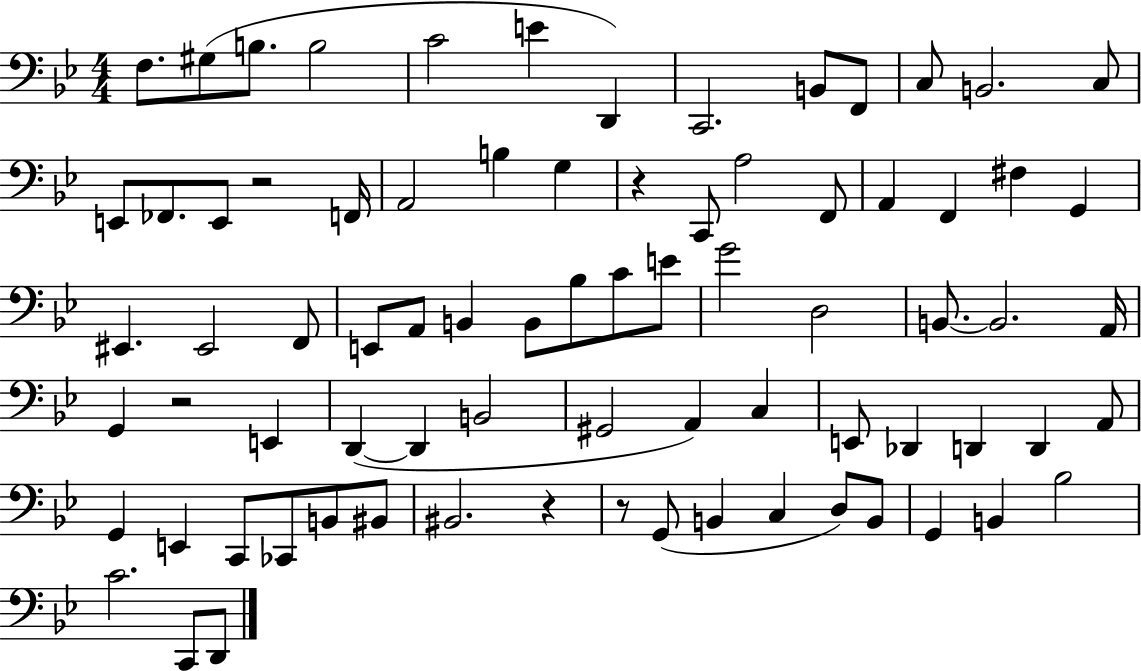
{
  \clef bass
  \numericTimeSignature
  \time 4/4
  \key bes \major
  f8. gis8( b8. b2 | c'2 e'4 d,4) | c,2. b,8 f,8 | c8 b,2. c8 | \break e,8 fes,8. e,8 r2 f,16 | a,2 b4 g4 | r4 c,8 a2 f,8 | a,4 f,4 fis4 g,4 | \break eis,4. eis,2 f,8 | e,8 a,8 b,4 b,8 bes8 c'8 e'8 | g'2 d2 | b,8.~ b,2. a,16 | \break g,4 r2 e,4 | d,4~( d,4 b,2 | gis,2 a,4) c4 | e,8 des,4 d,4 d,4 a,8 | \break g,4 e,4 c,8 ces,8 b,8 bis,8 | bis,2. r4 | r8 g,8( b,4 c4 d8) b,8 | g,4 b,4 bes2 | \break c'2. c,8 d,8 | \bar "|."
}